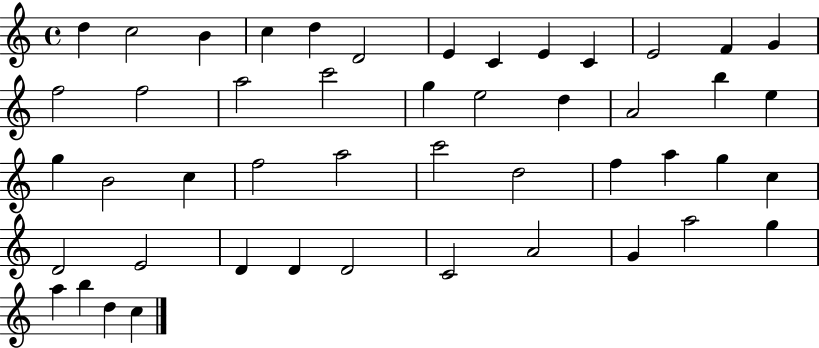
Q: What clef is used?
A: treble